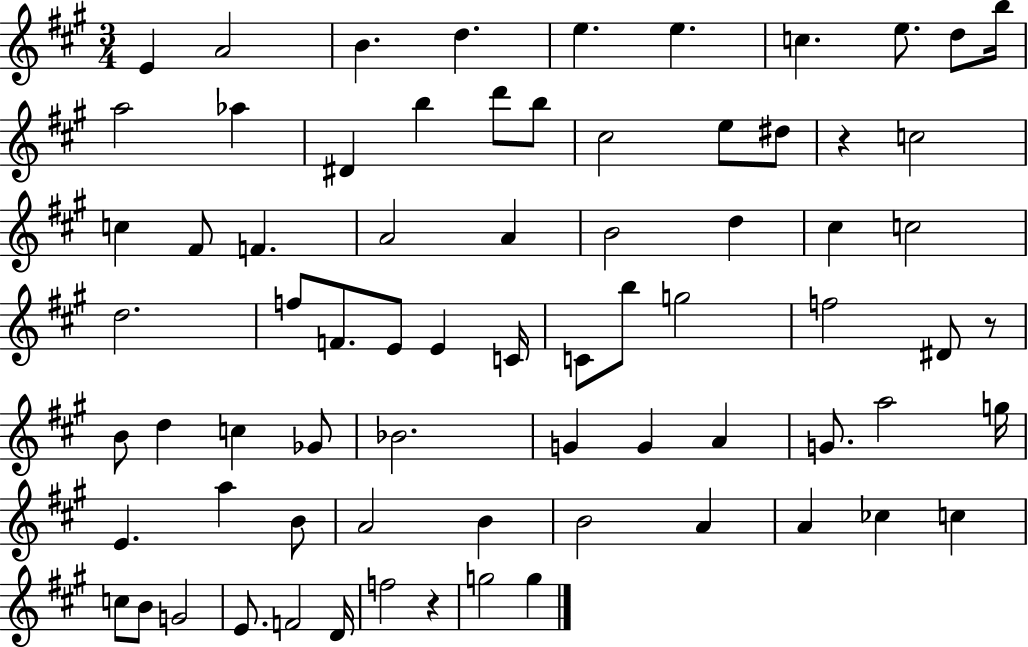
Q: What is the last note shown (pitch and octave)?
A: G5